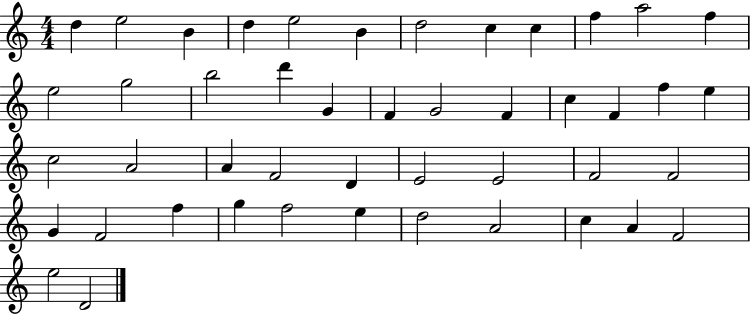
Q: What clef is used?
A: treble